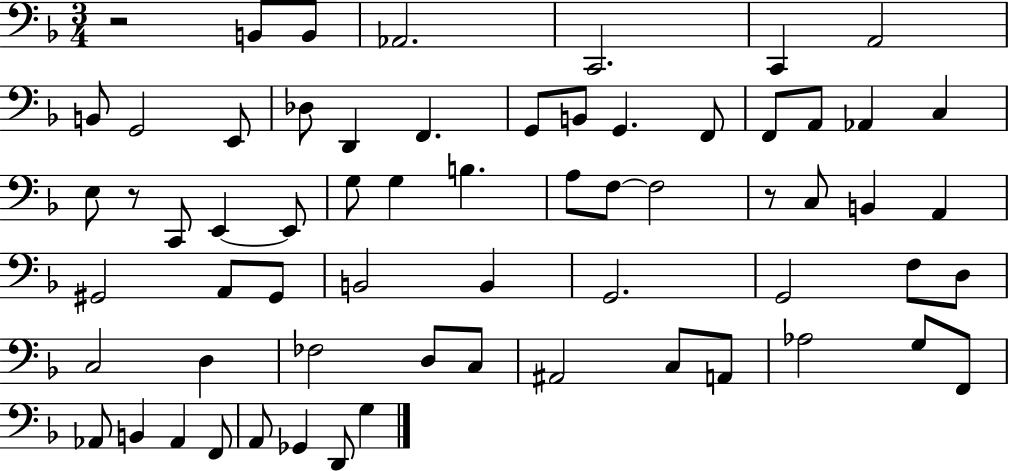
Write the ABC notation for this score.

X:1
T:
M:3/4
L:1/8
K:F clef=bass
z4 =B,, =B,, | _A,,6 | C,,6 | C,,2 A,,4 |
=B,, G,,4 E,, | _D, =D,,2 F,,3 | G,, =B,, G,,3 F,, | F,, A,, _A,,2 C,2 |
E, z C,, E,,2- E,, | G, G,2 =B,3 | A, F,- F,4 | z C, =B,,2 A,,2 |
^G,,4 A,, ^G,, | =B,,4 =B,,2 | G,,6 | G,,4 F, D, |
C,4 D,2 | _F,4 D, C, | ^A,,4 C, =A,, | _A,4 G, F,, |
_A,, =B,,2 _A,,2 F,, | A,, _G,,2 D,, =G,2 |]